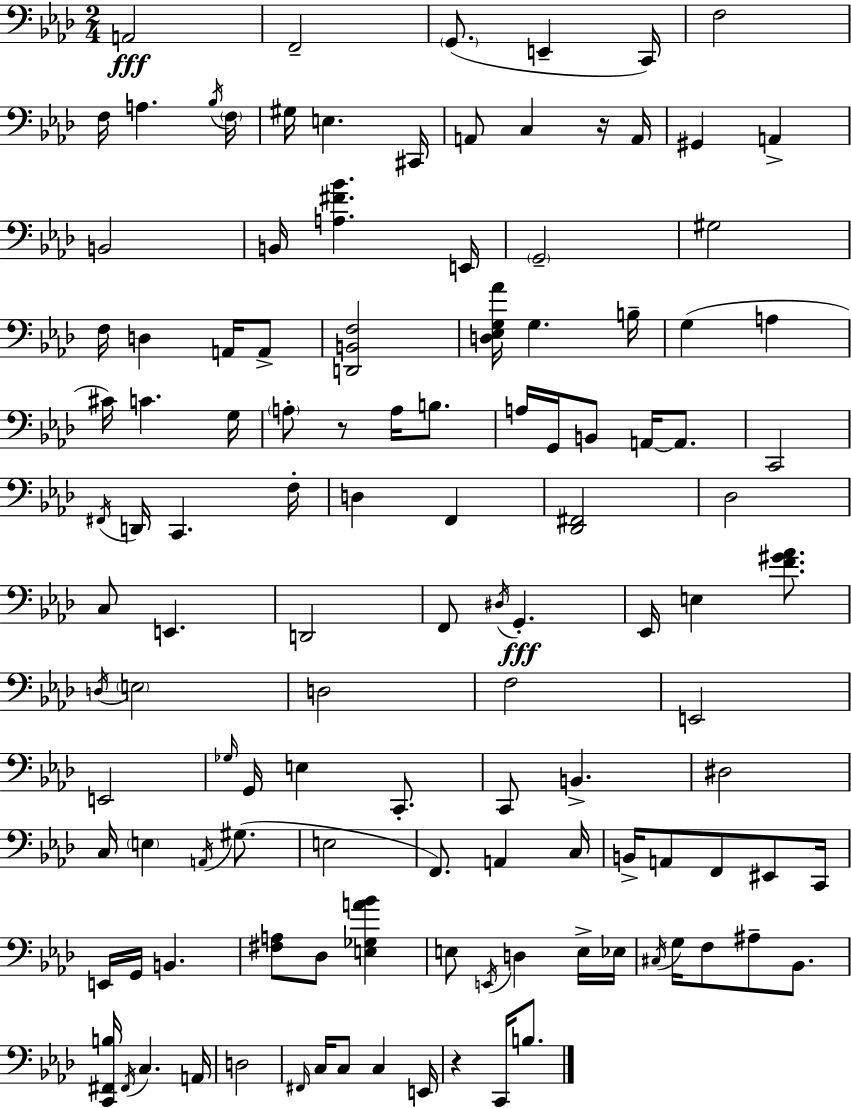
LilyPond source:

{
  \clef bass
  \numericTimeSignature
  \time 2/4
  \key aes \major
  a,2\fff | f,2-- | \parenthesize g,8.( e,4-- c,16) | f2 | \break f16 a4. \acciaccatura { bes16 } \parenthesize f16 | gis16 e4. cis,16 | a,8 c4 r16 a,16 | gis,4 a,4-> | \break b,2 | b,16 <a fis' bes'>4. e,16 | \parenthesize g,2-- | gis2 | \break f16 d4 a,16 a,8-> | <d, b, f>2 | <d ees g aes'>16 g4. b16-- | g4( a4 | \break cis'16) c'4. g16 | \parenthesize a8-. r8 a16 b8. | a16 g,16 b,8 a,16~ a,8. | c,2 | \break \acciaccatura { fis,16 } d,16 c,4. f16-. | d4 f,4 | <des, fis,>2 | des2 | \break c8 e,4. | d,2 | f,8 \acciaccatura { dis16 }\fff g,4.-. | ees,16 e4 <f' gis' aes'>8. | \break \acciaccatura { d16 } \parenthesize e2 | d2 | f2 | e,2 | \break e,2 | \grace { ges16 } g,16 e4 c,8.-. | c,8 b,4.-> | dis2 | \break c16 \parenthesize e4 \acciaccatura { a,16 } gis8.( | e2 | f,8.) a,4 c16 | b,16-> a,8 f,8 eis,8 c,16 | \break e,16 g,16 b,4. | <fis a>8 des8 <e ges a' bes'>4 | e8 \acciaccatura { e,16 } d4 e16-> ees16 | \acciaccatura { cis16 } g16 f8 ais8-- bes,8. | \break <c, fis, b>16 \acciaccatura { fis,16 } c4. a,16 | d2 | \grace { fis,16 } c16 c8 c4 e,16 | r4 c,16 b8. | \break \bar "|."
}